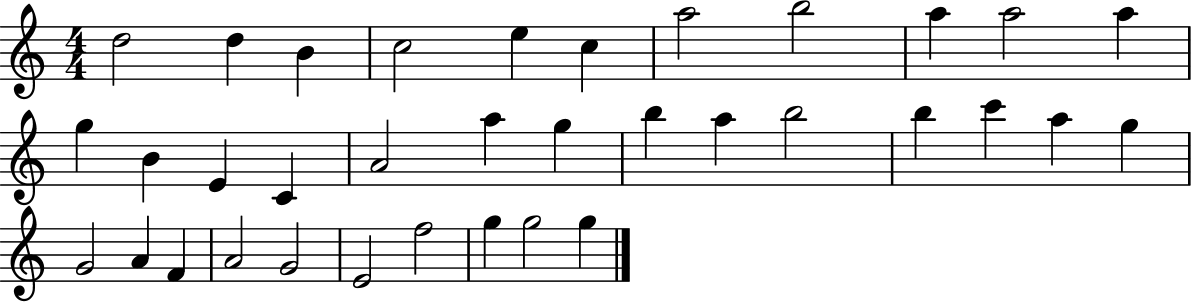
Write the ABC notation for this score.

X:1
T:
M:4/4
L:1/8
K:C
d4 d2 B2 | c4 e2 c2 | a4 b4 | a2 a4 a2 |
g2 B2 E2 C2 | A4 a2 g2 | b2 a2 b4 | b2 c'2 a2 g2 |
G4 A2 F2 | A4 G4 | E4 f4 | g2 g4 g2 |]